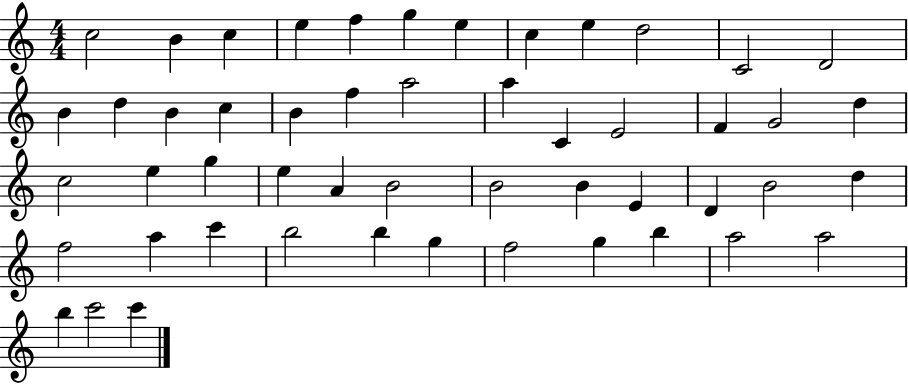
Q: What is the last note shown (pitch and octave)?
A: C6